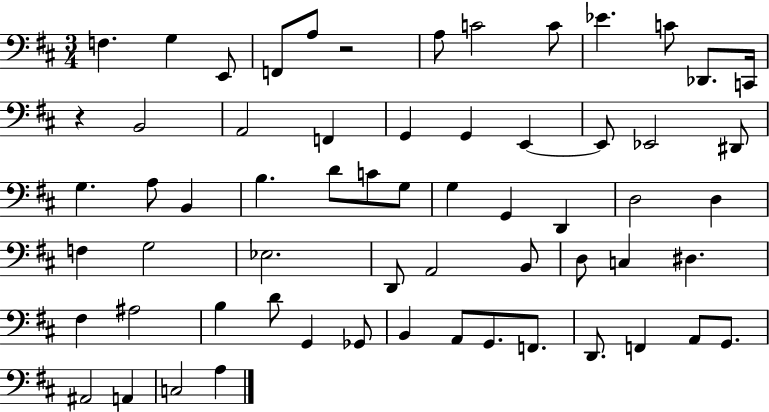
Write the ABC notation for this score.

X:1
T:
M:3/4
L:1/8
K:D clef=bass
=F,3 G,2 E,, | =F,, A, z4 | A, =C4 =C | _E3 =C _D,,3/2 =C,,/2 |
z2 B,,4 | A,,4 =F,,2 | G,,2 G,,2 E,,2- | E,, _E,,4 ^D,, |
G,3 A, B,,2 | B,3 D =C G, | G,2 G,,2 D,,2 | D,4 D,2 |
=F,2 G,4 | _E,6 | D,, A,,4 B,, | D, =C,2 ^D,3 |
F,2 ^A,4 | B,2 D G,,2 _G,, | B,,2 A,, G,,3/2 =F,,3/2 | D,,3/2 =F,,2 A,, G,,3/2 |
^A,,4 =A,,2 | =C,4 A,2 |]